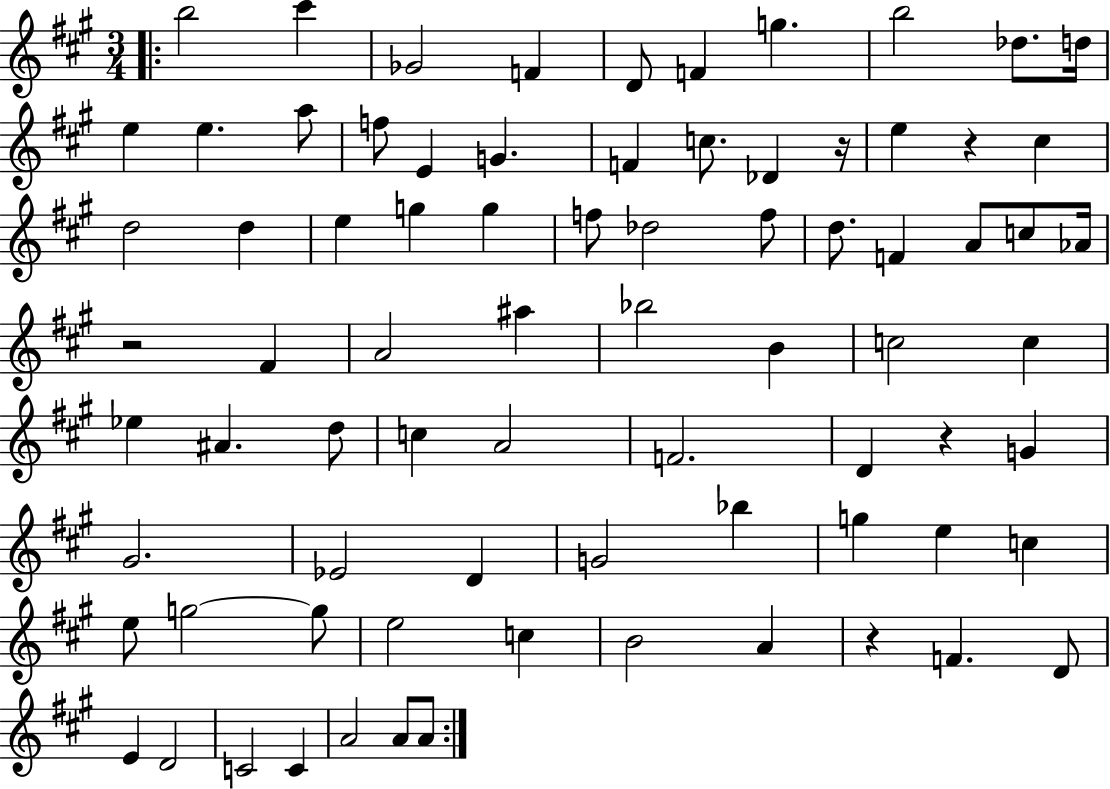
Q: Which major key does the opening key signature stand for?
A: A major